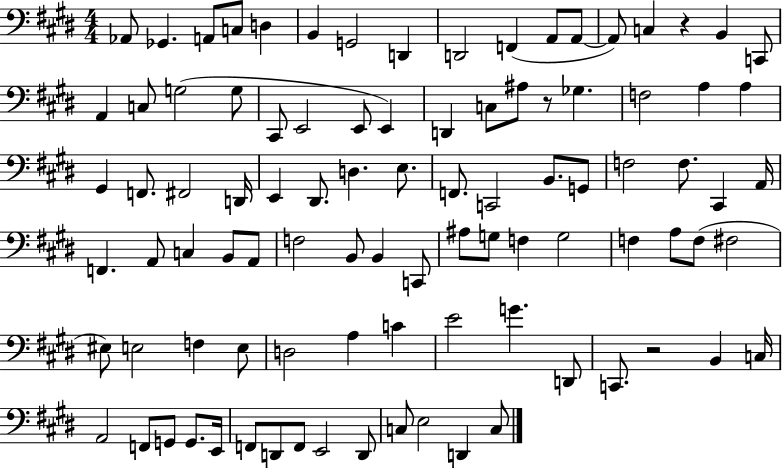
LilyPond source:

{
  \clef bass
  \numericTimeSignature
  \time 4/4
  \key e \major
  aes,8 ges,4. a,8 c8 d4 | b,4 g,2 d,4 | d,2 f,4( a,8 a,8~ | a,8) c4 r4 b,4 c,8 | \break a,4 c8 g2( g8 | cis,8 e,2 e,8 e,4) | d,4 c8 ais8 r8 ges4. | f2 a4 a4 | \break gis,4 f,8. fis,2 d,16 | e,4 dis,8. d4. e8. | f,8. c,2 b,8. g,8 | f2 f8. cis,4 a,16 | \break f,4. a,8 c4 b,8 a,8 | f2 b,8 b,4 c,8 | ais8 g8 f4 g2 | f4 a8 f8( fis2 | \break eis8) e2 f4 e8 | d2 a4 c'4 | e'2 g'4. d,8 | c,8. r2 b,4 c16 | \break a,2 f,8 g,8 g,8. e,16 | f,8 d,8 f,8 e,2 d,8 | c8 e2 d,4 c8 | \bar "|."
}